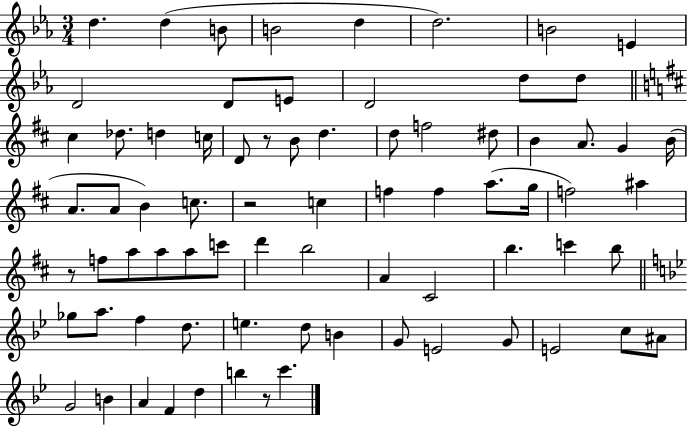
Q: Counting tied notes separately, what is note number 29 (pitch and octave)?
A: A4